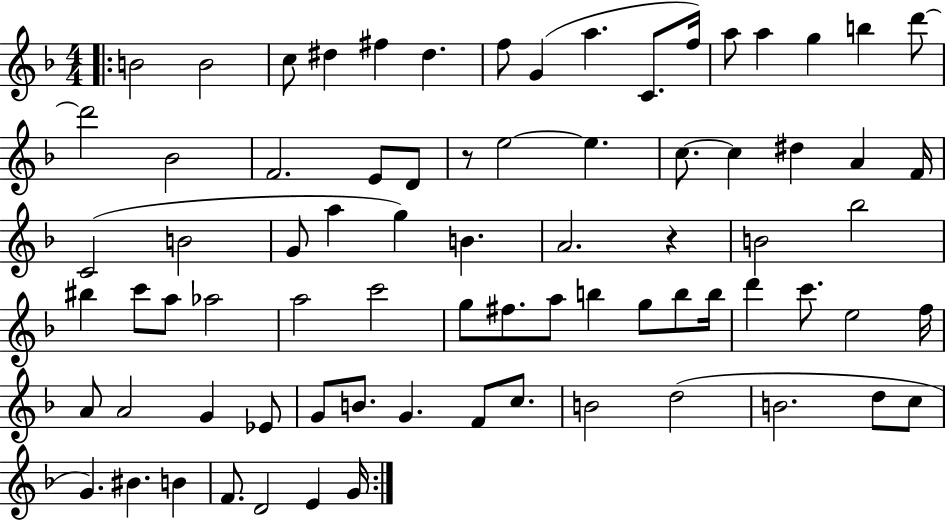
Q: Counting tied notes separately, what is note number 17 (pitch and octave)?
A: D6